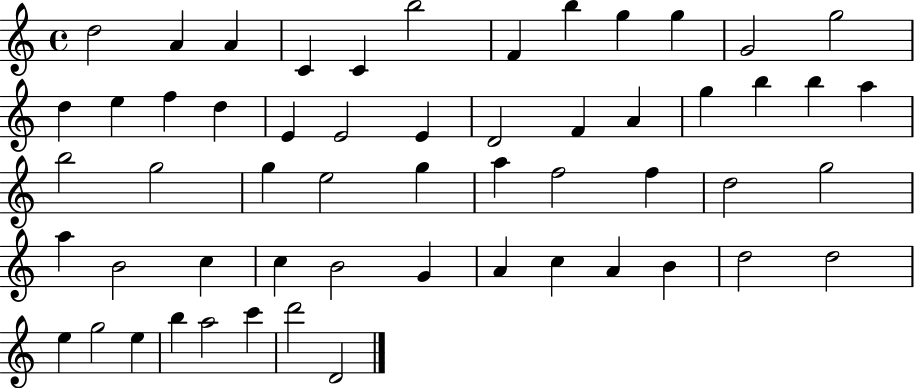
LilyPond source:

{
  \clef treble
  \time 4/4
  \defaultTimeSignature
  \key c \major
  d''2 a'4 a'4 | c'4 c'4 b''2 | f'4 b''4 g''4 g''4 | g'2 g''2 | \break d''4 e''4 f''4 d''4 | e'4 e'2 e'4 | d'2 f'4 a'4 | g''4 b''4 b''4 a''4 | \break b''2 g''2 | g''4 e''2 g''4 | a''4 f''2 f''4 | d''2 g''2 | \break a''4 b'2 c''4 | c''4 b'2 g'4 | a'4 c''4 a'4 b'4 | d''2 d''2 | \break e''4 g''2 e''4 | b''4 a''2 c'''4 | d'''2 d'2 | \bar "|."
}